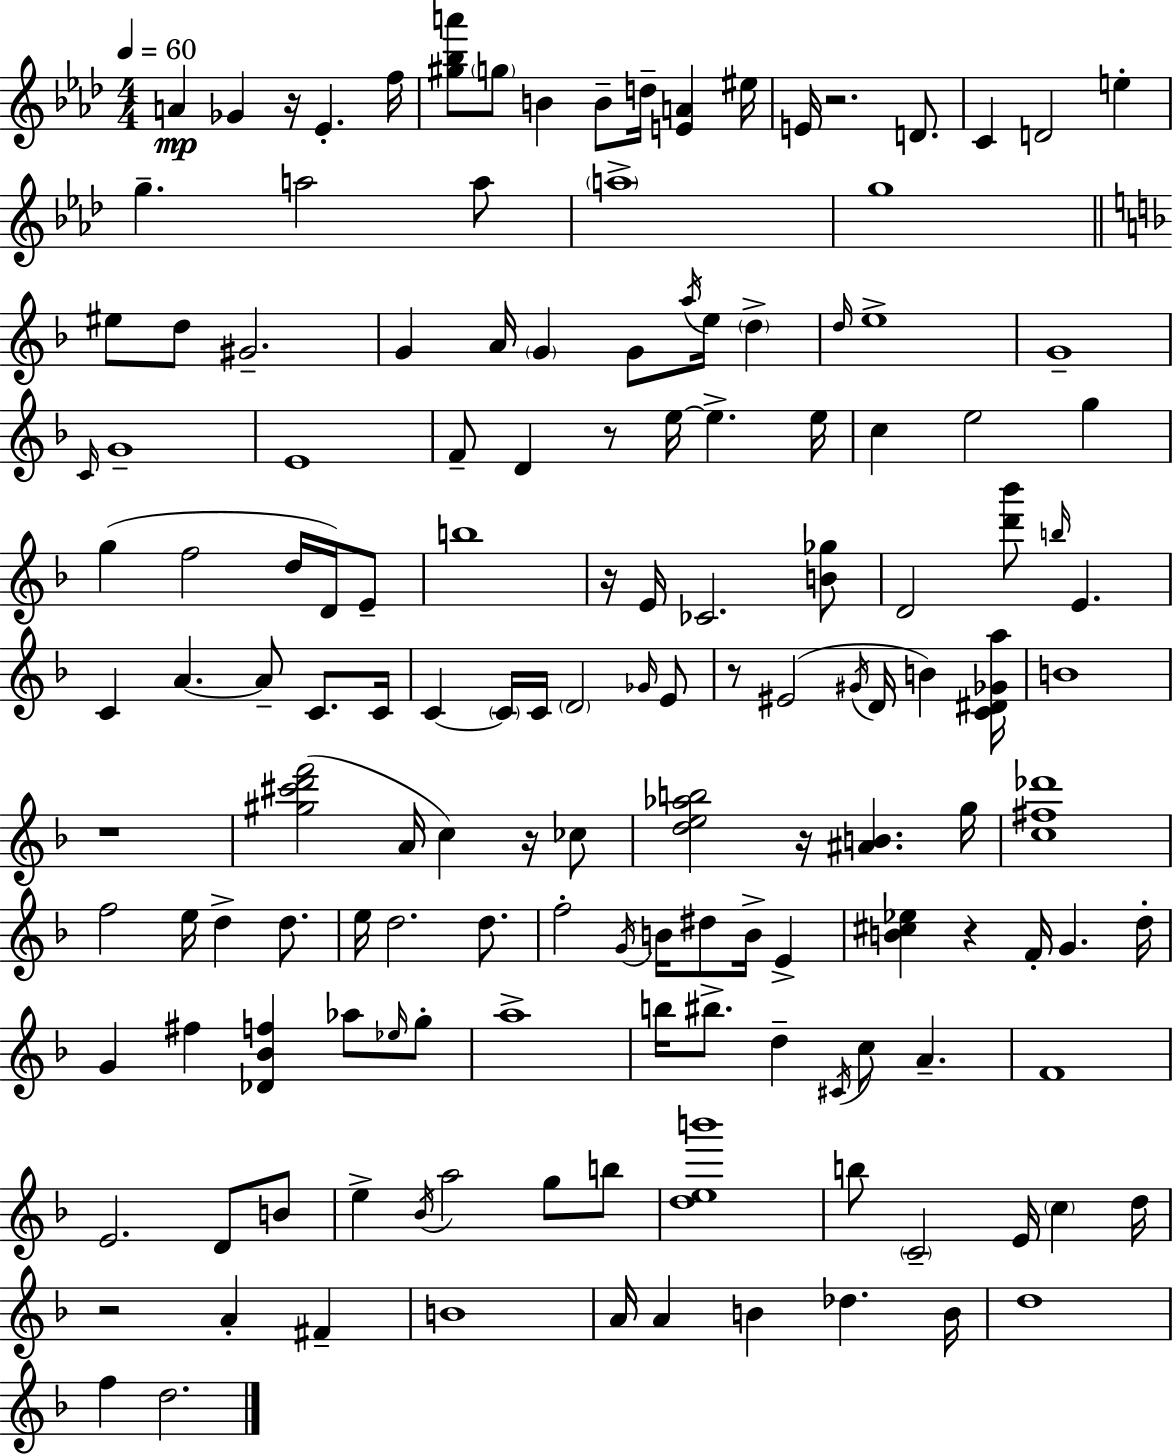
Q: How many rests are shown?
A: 10